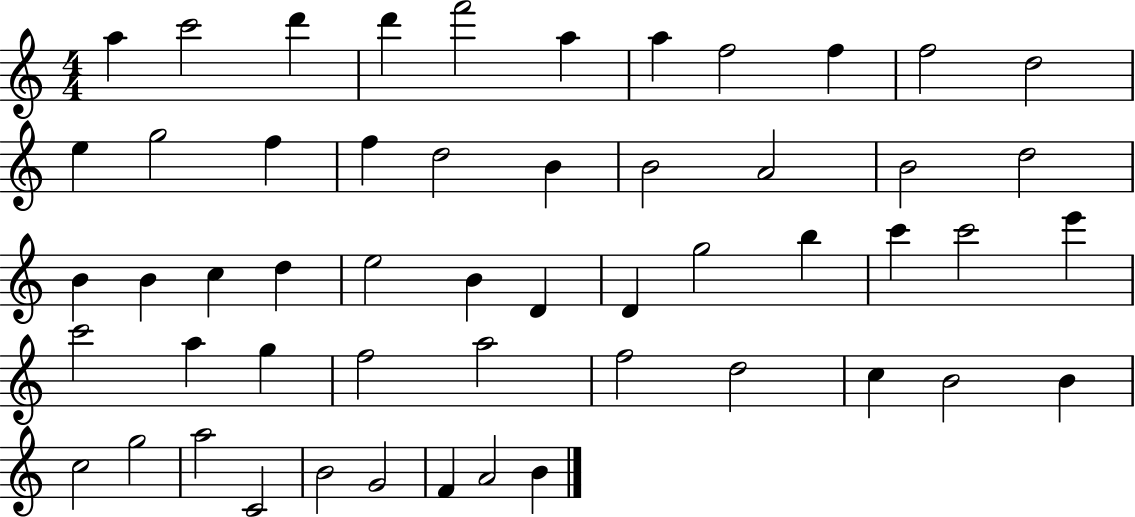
A5/q C6/h D6/q D6/q F6/h A5/q A5/q F5/h F5/q F5/h D5/h E5/q G5/h F5/q F5/q D5/h B4/q B4/h A4/h B4/h D5/h B4/q B4/q C5/q D5/q E5/h B4/q D4/q D4/q G5/h B5/q C6/q C6/h E6/q C6/h A5/q G5/q F5/h A5/h F5/h D5/h C5/q B4/h B4/q C5/h G5/h A5/h C4/h B4/h G4/h F4/q A4/h B4/q